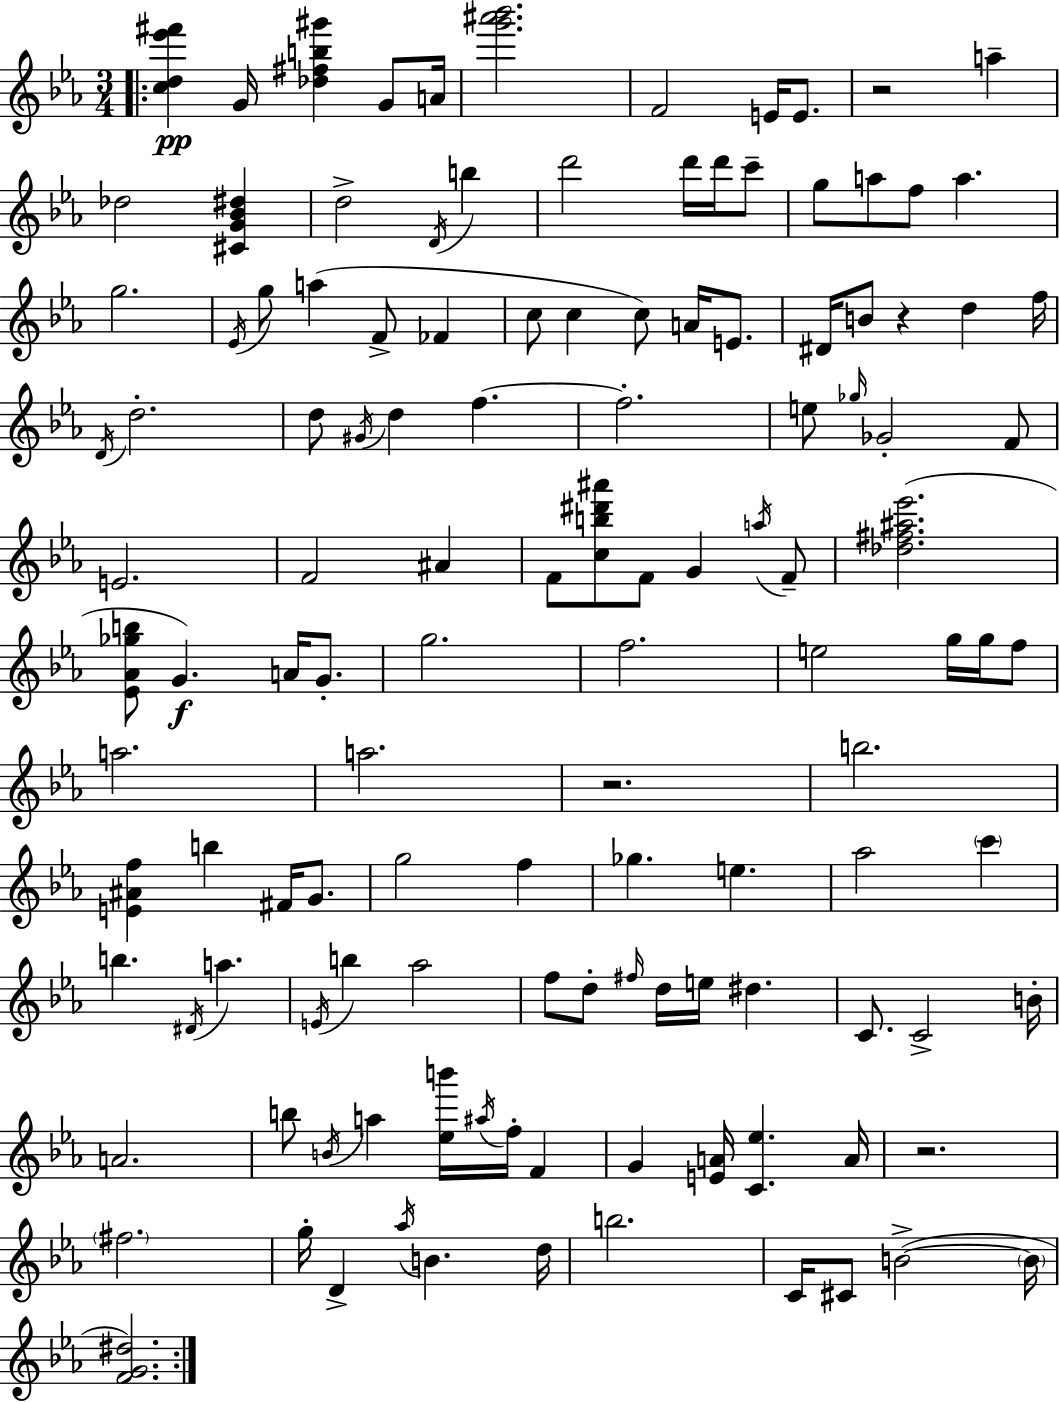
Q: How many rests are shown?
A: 4